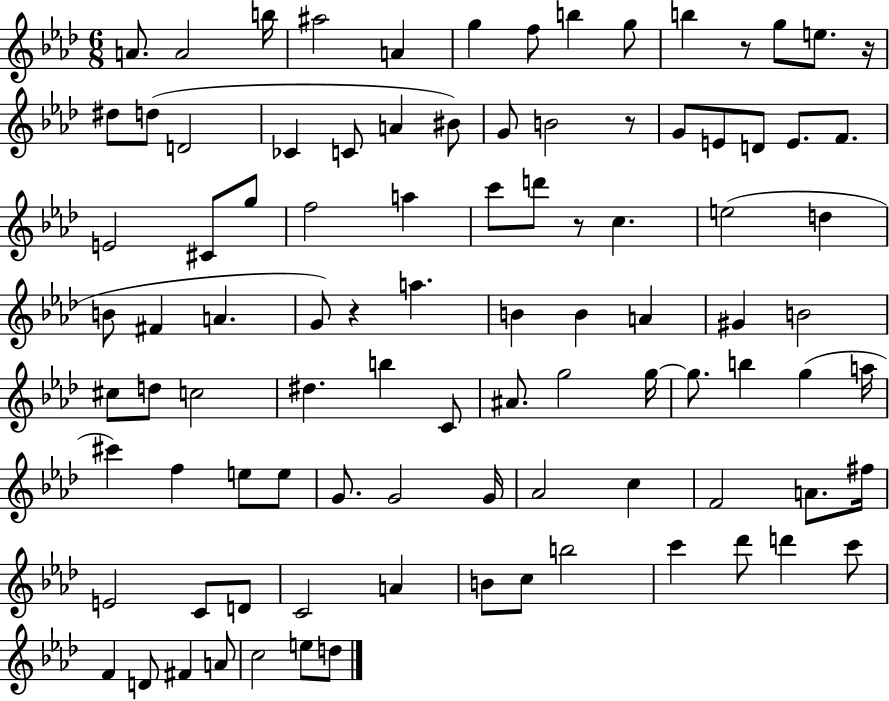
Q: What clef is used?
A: treble